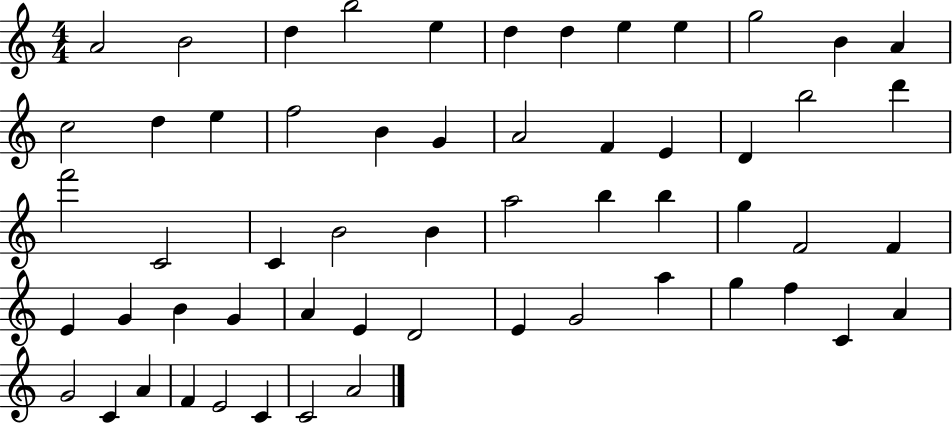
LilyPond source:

{
  \clef treble
  \numericTimeSignature
  \time 4/4
  \key c \major
  a'2 b'2 | d''4 b''2 e''4 | d''4 d''4 e''4 e''4 | g''2 b'4 a'4 | \break c''2 d''4 e''4 | f''2 b'4 g'4 | a'2 f'4 e'4 | d'4 b''2 d'''4 | \break f'''2 c'2 | c'4 b'2 b'4 | a''2 b''4 b''4 | g''4 f'2 f'4 | \break e'4 g'4 b'4 g'4 | a'4 e'4 d'2 | e'4 g'2 a''4 | g''4 f''4 c'4 a'4 | \break g'2 c'4 a'4 | f'4 e'2 c'4 | c'2 a'2 | \bar "|."
}